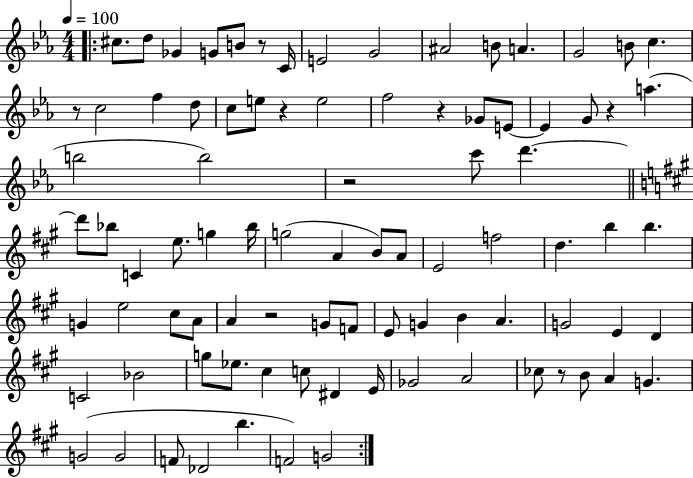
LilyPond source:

{
  \clef treble
  \numericTimeSignature
  \time 4/4
  \key ees \major
  \tempo 4 = 100
  \repeat volta 2 { \bar ".|:" cis''8. d''8 ges'4 g'8 b'8 r8 c'16 | e'2 g'2 | ais'2 b'8 a'4. | g'2 b'8 c''4. | \break r8 c''2 f''4 d''8 | c''8 e''8 r4 e''2 | f''2 r4 ges'8 e'8~ | e'4 g'8 r4 a''4.( | \break b''2 b''2) | r2 c'''8 d'''4.~ | \bar "||" \break \key a \major d'''8 bes''8 c'4 e''8. g''4 bes''16 | g''2( a'4 b'8) a'8 | e'2 f''2 | d''4. b''4 b''4. | \break g'4 e''2 cis''8 a'8 | a'4 r2 g'8 f'8 | e'8 g'4 b'4 a'4. | g'2 e'4 d'4 | \break c'2 bes'2 | g''8 ees''8. cis''4 c''8 dis'4 e'16 | ges'2 a'2 | ces''8 r8 b'8 a'4 g'4. | \break g'2( g'2 | f'8 des'2 b''4. | f'2) g'2 | }
}